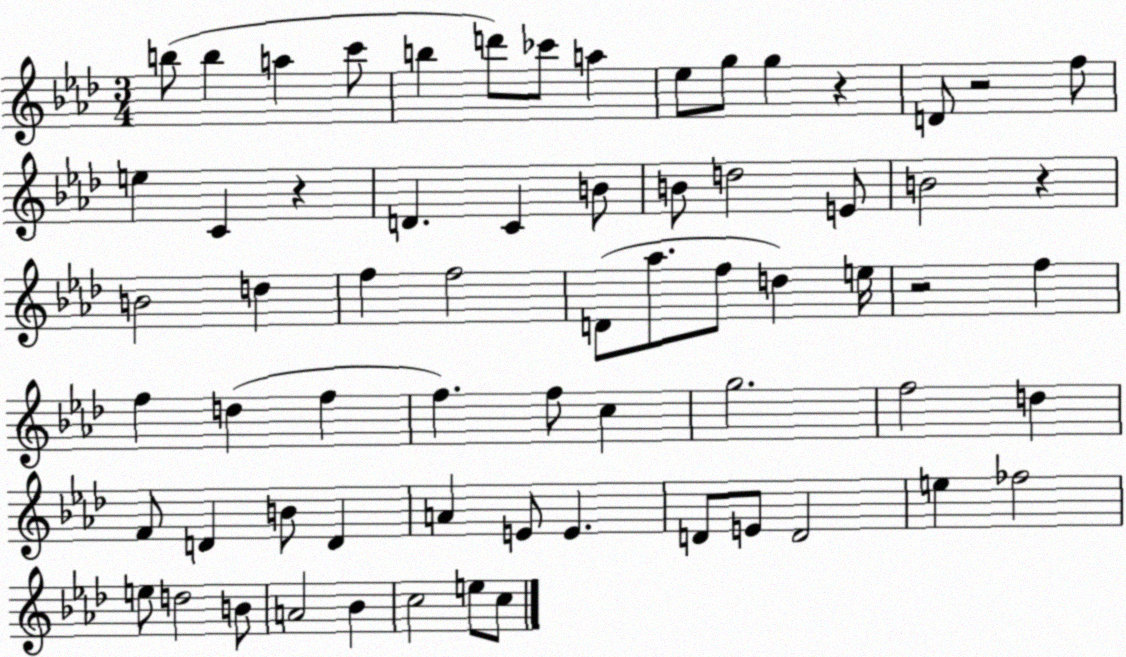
X:1
T:
M:3/4
L:1/8
K:Ab
(=b =b2 =a2 c' | =b2 =d') _c' =a2 | e g g2 z2 | =D z4 f |
=e2 C2 z2 | =D3 C2 =B | =B =d4 =E | =B4 z2 |
=B4 =d2 | f2 f4 | (=D a3/2 f =d2) =e/2 | z4 f2 |
f2 (=d2 f2 | f3) f c2 | g6 | f4 =d2 |
F =D2 =B =D2 | =A2 =E =E3 | =D =E =D4 | =e2 _f4 |
=e =d4 =B | =A4 B2 | c4 =e c |]